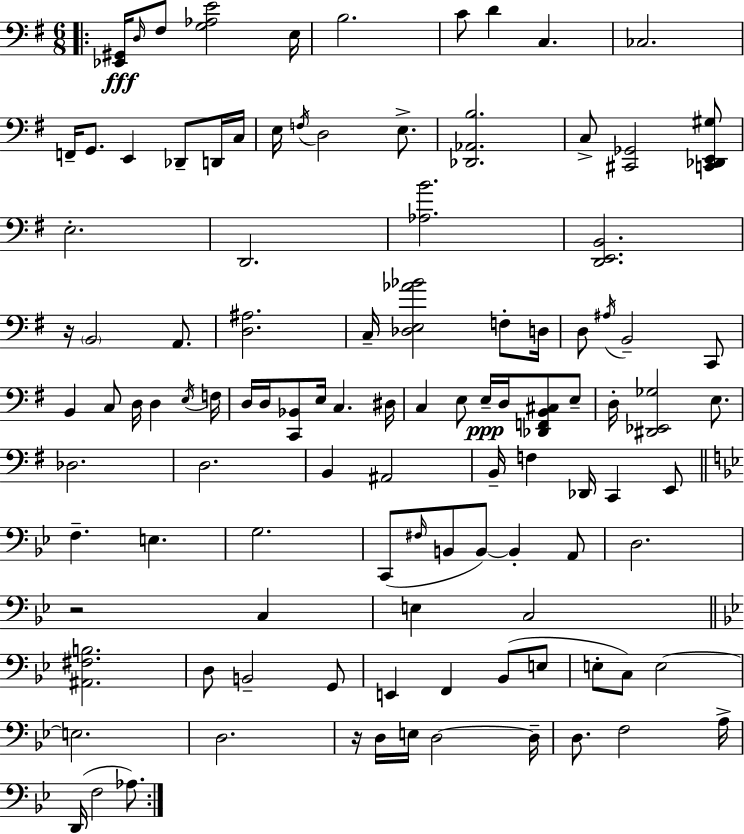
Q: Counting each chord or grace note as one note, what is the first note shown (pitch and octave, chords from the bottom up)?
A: [Eb2,G#2]